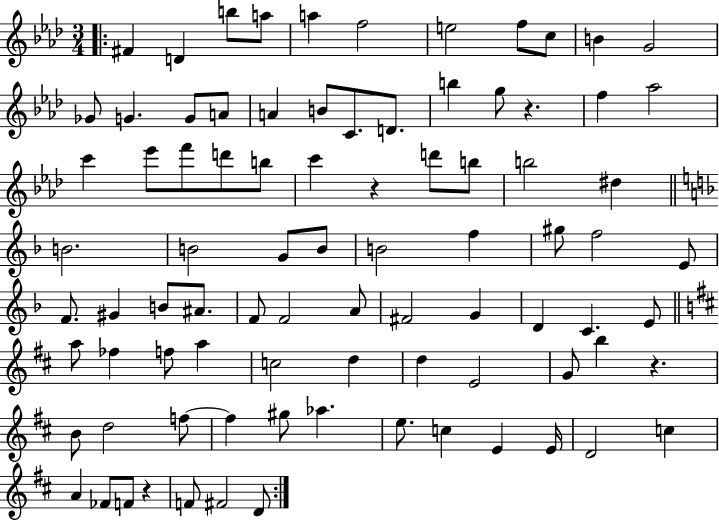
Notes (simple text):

F#4/q D4/q B5/e A5/e A5/q F5/h E5/h F5/e C5/e B4/q G4/h Gb4/e G4/q. G4/e A4/e A4/q B4/e C4/e. D4/e. B5/q G5/e R/q. F5/q Ab5/h C6/q Eb6/e F6/e D6/e B5/e C6/q R/q D6/e B5/e B5/h D#5/q B4/h. B4/h G4/e B4/e B4/h F5/q G#5/e F5/h E4/e F4/e. G#4/q B4/e A#4/e. F4/e F4/h A4/e F#4/h G4/q D4/q C4/q. E4/e A5/e Fb5/q F5/e A5/q C5/h D5/q D5/q E4/h G4/e B5/q R/q. B4/e D5/h F5/e F5/q G#5/e Ab5/q. E5/e. C5/q E4/q E4/s D4/h C5/q A4/q Fb4/e F4/e R/q F4/e F#4/h D4/e